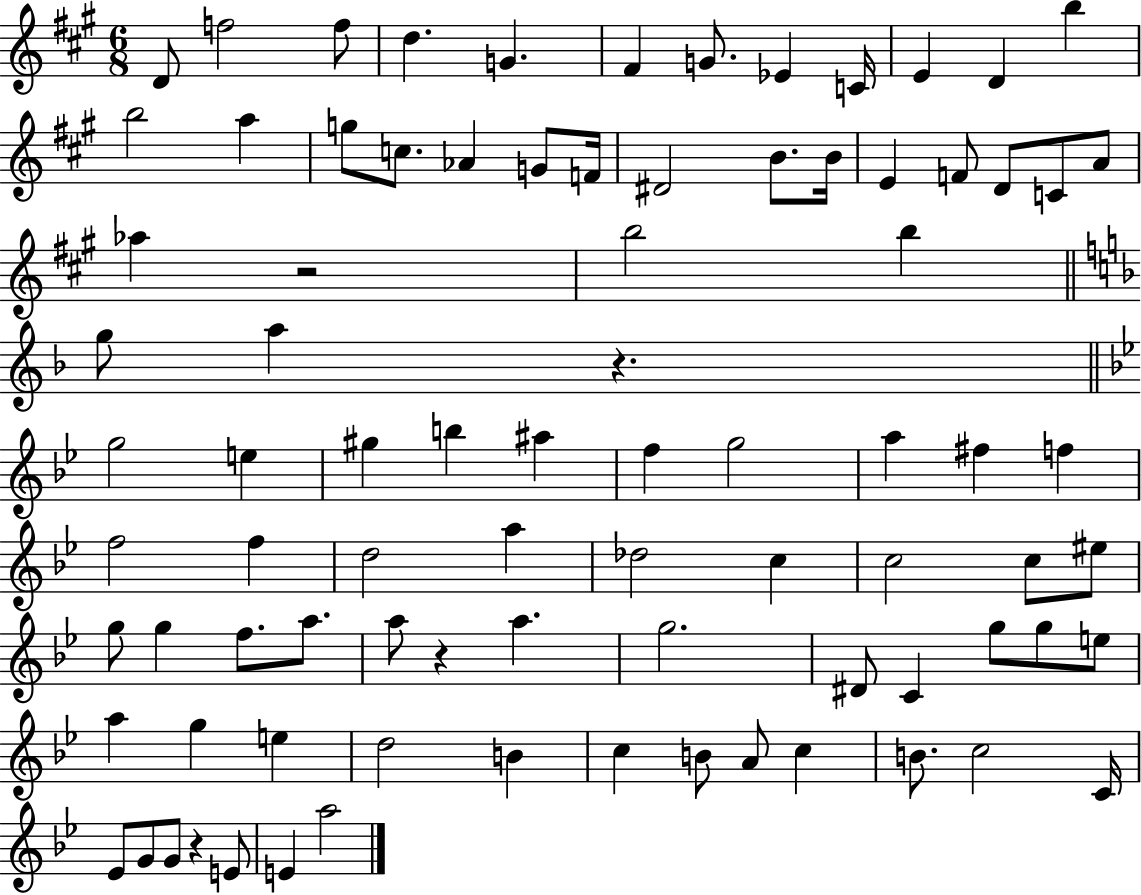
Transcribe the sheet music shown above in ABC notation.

X:1
T:
M:6/8
L:1/8
K:A
D =f4 =f | d3 =G3 | F2 =G3/2 _E2 =C/2 | E2 D2 b2 |
b4 a2 | =g =c3/2 _A2 =G =F/2 | ^D4 B3/2 B/2 | E2 =F D =C A |
_a2 z4 | b4 b2 ||
K:F
g a2 z3 ||
K:Bb
g4 =e2 | ^g2 =b2 ^a2 | f2 g4 | a2 ^f2 =f2 |
f4 f2 | d4 a2 | _d4 c2 | c4 c ^e |
g g2 f3/2 a3/2 | a z2 a3 | g6 | ^D C2 g g =e |
a2 g2 =e2 | d4 =B2 | c2 =B A c2 | =B3/2 c4 C/2 |
E G G z2 =E | =E2 a4 |]